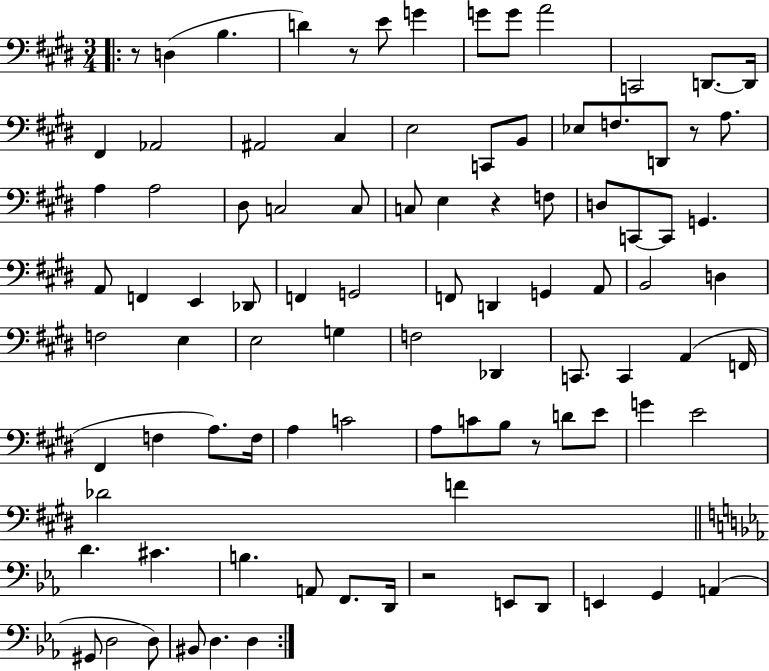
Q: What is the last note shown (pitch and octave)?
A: D3